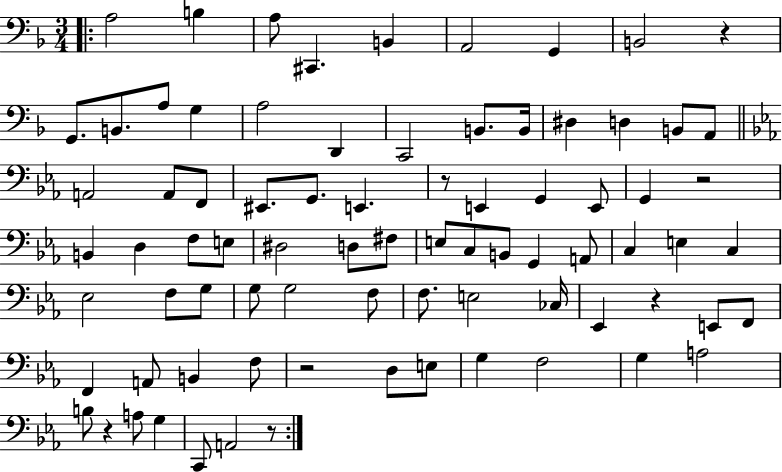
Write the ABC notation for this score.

X:1
T:
M:3/4
L:1/8
K:F clef=bass
|: A,4 =B,2 | A, ^C,,3 =B,,2 | A,,4 G,,2 | =B,,4 z2 |
G,,3/2 =B,,3/2 A, G,2 | A,4 D,,2 | C,,4 =B,,3/2 =B,,/2 | ^D,2 =D,2 =B,, A,, ||
K:Eb clef=bass
=A,,4 =A,, F,, | ^E,,3/2 G,,3/2 =E,,3 | z =E,,2 G,,2 =E,, | G,,2 z4 |
=B,,2 D,2 F, =E, | ^D,4 =D, ^F, | =E, C, =B,, G,,2 =A,, | C,2 =E,2 C,2 |
E,4 F, G, | G, G,4 F, | F,3/2 =E,4 _C,/2 | E,,2 z2 =E,, F,, |
F,,2 =A,, =B,,2 F, | z4 D, =E, | G,2 F,4 | G,2 =A,4 |
=B, z2 =A, G,2 | C,, =A,,4 z :|